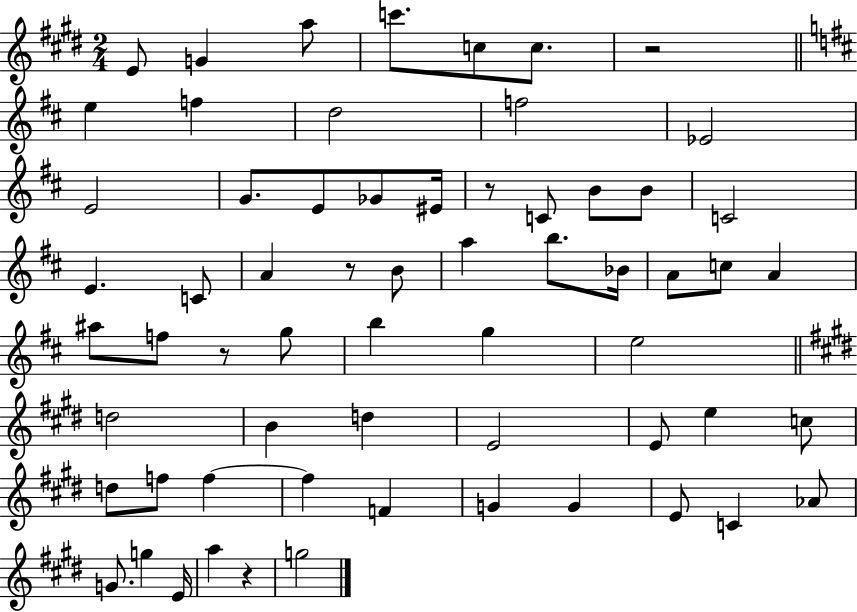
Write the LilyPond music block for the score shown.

{
  \clef treble
  \numericTimeSignature
  \time 2/4
  \key e \major
  e'8 g'4 a''8 | c'''8. c''8 c''8. | r2 | \bar "||" \break \key d \major e''4 f''4 | d''2 | f''2 | ees'2 | \break e'2 | g'8. e'8 ges'8 eis'16 | r8 c'8 b'8 b'8 | c'2 | \break e'4. c'8 | a'4 r8 b'8 | a''4 b''8. bes'16 | a'8 c''8 a'4 | \break ais''8 f''8 r8 g''8 | b''4 g''4 | e''2 | \bar "||" \break \key e \major d''2 | b'4 d''4 | e'2 | e'8 e''4 c''8 | \break d''8 f''8 f''4~ | f''4 f'4 | g'4 g'4 | e'8 c'4 aes'8 | \break g'8. g''4 e'16 | a''4 r4 | g''2 | \bar "|."
}